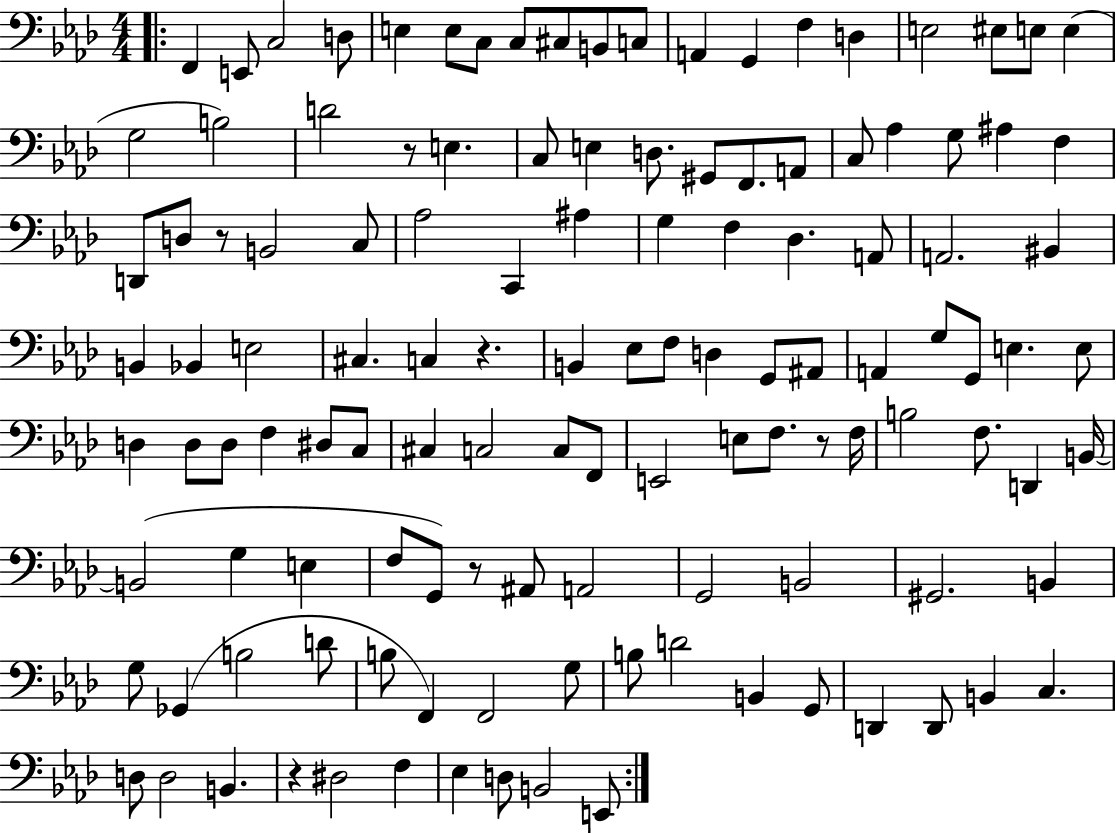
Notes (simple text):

F2/q E2/e C3/h D3/e E3/q E3/e C3/e C3/e C#3/e B2/e C3/e A2/q G2/q F3/q D3/q E3/h E#3/e E3/e E3/q G3/h B3/h D4/h R/e E3/q. C3/e E3/q D3/e. G#2/e F2/e. A2/e C3/e Ab3/q G3/e A#3/q F3/q D2/e D3/e R/e B2/h C3/e Ab3/h C2/q A#3/q G3/q F3/q Db3/q. A2/e A2/h. B#2/q B2/q Bb2/q E3/h C#3/q. C3/q R/q. B2/q Eb3/e F3/e D3/q G2/e A#2/e A2/q G3/e G2/e E3/q. E3/e D3/q D3/e D3/e F3/q D#3/e C3/e C#3/q C3/h C3/e F2/e E2/h E3/e F3/e. R/e F3/s B3/h F3/e. D2/q B2/s B2/h G3/q E3/q F3/e G2/e R/e A#2/e A2/h G2/h B2/h G#2/h. B2/q G3/e Gb2/q B3/h D4/e B3/e F2/q F2/h G3/e B3/e D4/h B2/q G2/e D2/q D2/e B2/q C3/q. D3/e D3/h B2/q. R/q D#3/h F3/q Eb3/q D3/e B2/h E2/e